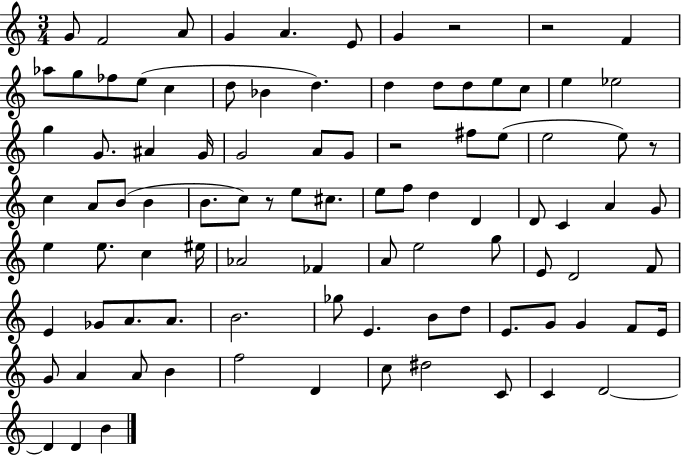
G4/e F4/h A4/e G4/q A4/q. E4/e G4/q R/h R/h F4/q Ab5/e G5/e Fb5/e E5/e C5/q D5/e Bb4/q D5/q. D5/q D5/e D5/e E5/e C5/e E5/q Eb5/h G5/q G4/e. A#4/q G4/s G4/h A4/e G4/e R/h F#5/e E5/e E5/h E5/e R/e C5/q A4/e B4/e B4/q B4/e. C5/e R/e E5/e C#5/e. E5/e F5/e D5/q D4/q D4/e C4/q A4/q G4/e E5/q E5/e. C5/q E#5/s Ab4/h Fb4/q A4/e E5/h G5/e E4/e D4/h F4/e E4/q Gb4/e A4/e. A4/e. B4/h. Gb5/e E4/q. B4/e D5/e E4/e. G4/e G4/q F4/e E4/s G4/e A4/q A4/e B4/q F5/h D4/q C5/e D#5/h C4/e C4/q D4/h D4/q D4/q B4/q